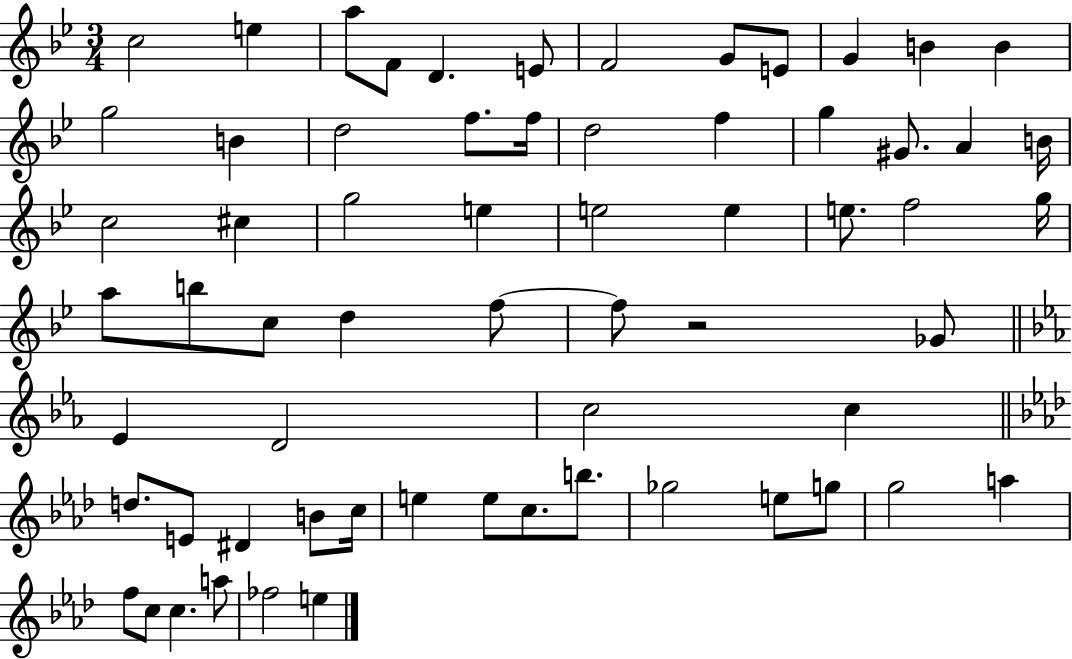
{
  \clef treble
  \numericTimeSignature
  \time 3/4
  \key bes \major
  c''2 e''4 | a''8 f'8 d'4. e'8 | f'2 g'8 e'8 | g'4 b'4 b'4 | \break g''2 b'4 | d''2 f''8. f''16 | d''2 f''4 | g''4 gis'8. a'4 b'16 | \break c''2 cis''4 | g''2 e''4 | e''2 e''4 | e''8. f''2 g''16 | \break a''8 b''8 c''8 d''4 f''8~ | f''8 r2 ges'8 | \bar "||" \break \key ees \major ees'4 d'2 | c''2 c''4 | \bar "||" \break \key f \minor d''8. e'8 dis'4 b'8 c''16 | e''4 e''8 c''8. b''8. | ges''2 e''8 g''8 | g''2 a''4 | \break f''8 c''8 c''4. a''8 | fes''2 e''4 | \bar "|."
}